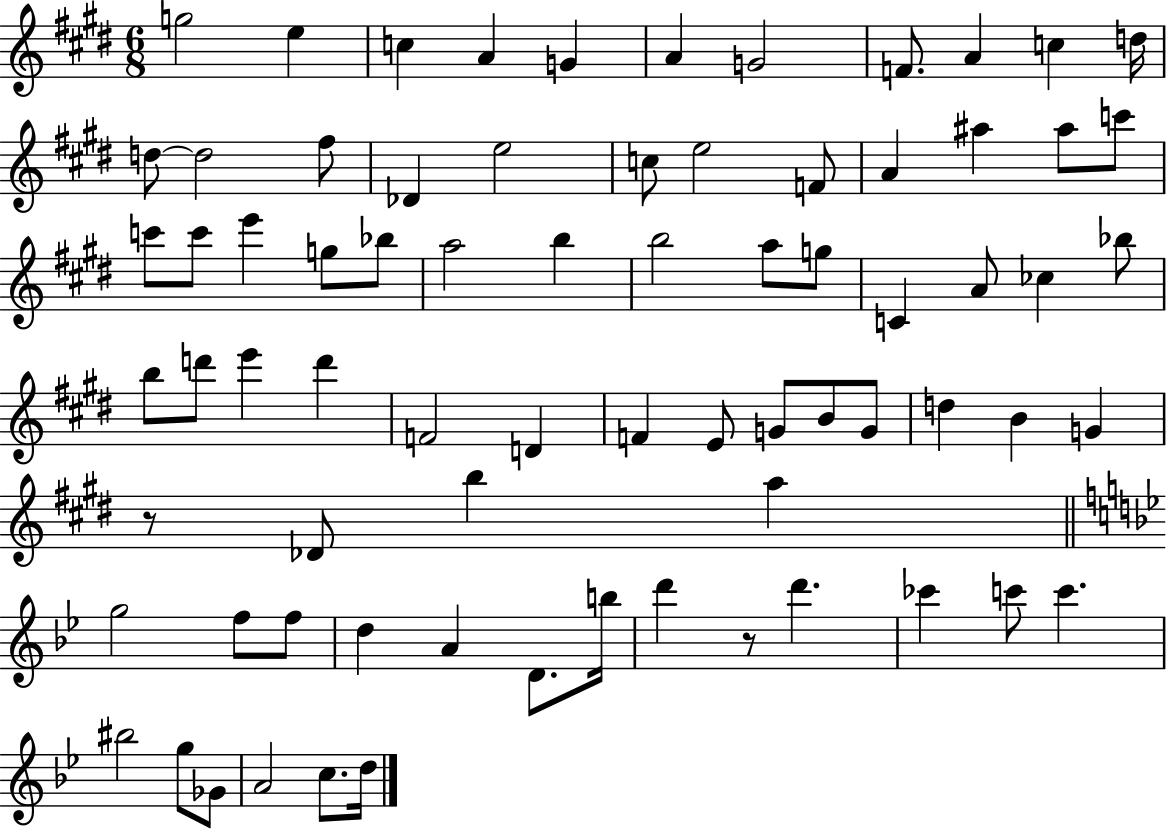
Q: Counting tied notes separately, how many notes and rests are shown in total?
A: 74